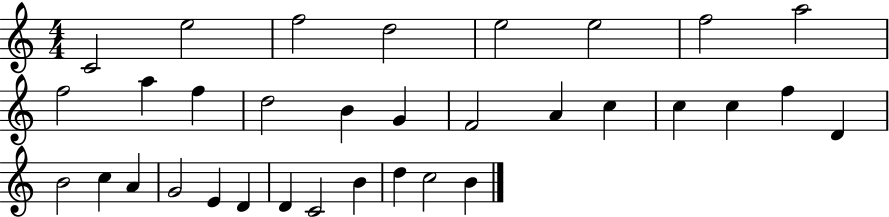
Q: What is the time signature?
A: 4/4